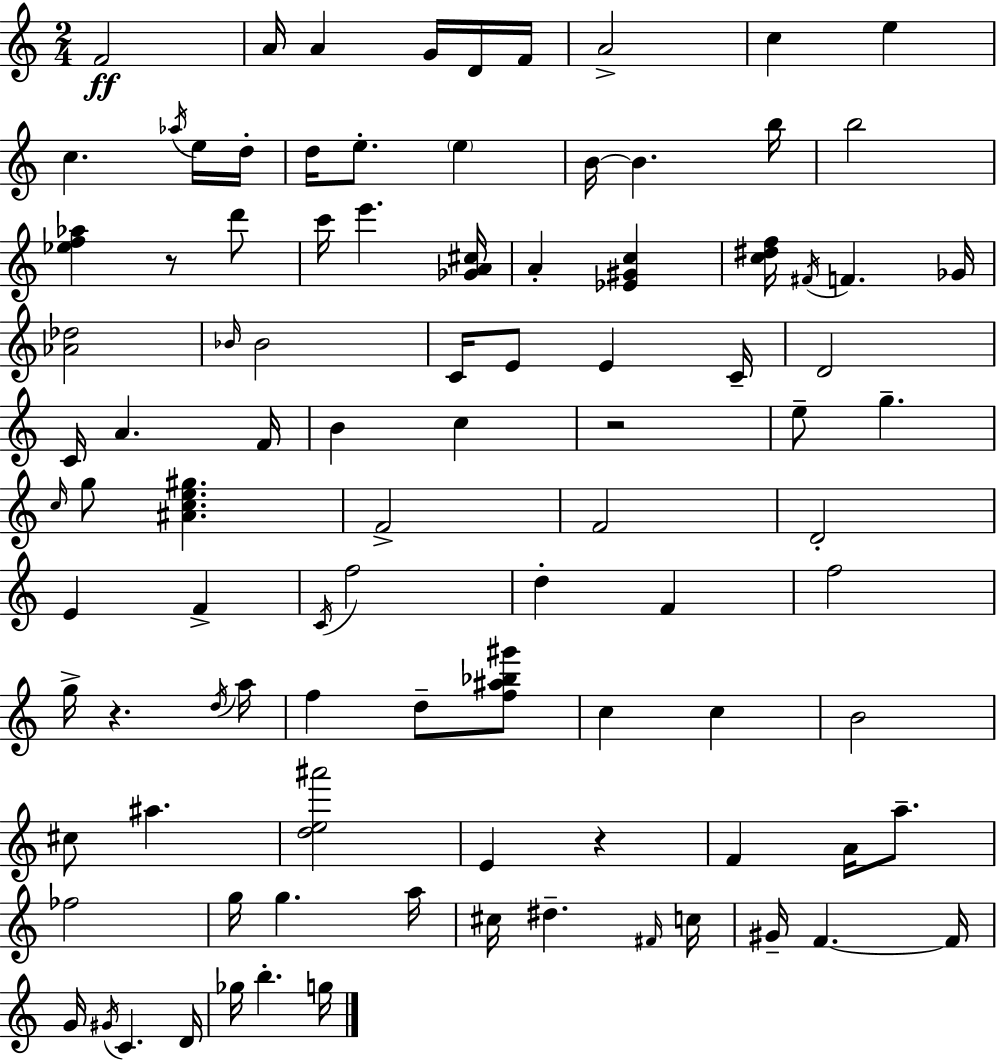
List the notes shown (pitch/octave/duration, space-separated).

F4/h A4/s A4/q G4/s D4/s F4/s A4/h C5/q E5/q C5/q. {Ab5/s} E5/s D5/s D5/s E5/e. E5/q B4/s B4/q. B5/s B5/h [Eb5,F5,Ab5]/q R/e D6/e C6/s E6/q. [Gb4,A4,C#5]/s A4/q [Eb4,G#4,C5]/q [C5,D#5,F5]/s {F#4/s} F4/q. Gb4/s [Ab4,Db5]/h {Bb4/s} Bb4/h C4/s E4/e E4/q C4/s D4/h C4/s A4/q. F4/s B4/q C5/q R/h E5/e G5/q. {C5/s} G5/e [A#4,C5,E5,G#5]/q. F4/h F4/h D4/h E4/q F4/q {C4/s} F5/h D5/q F4/q F5/h G5/s R/q. {D5/s} A5/s F5/q D5/e [F5,A#5,Bb5,G#6]/e C5/q C5/q B4/h C#5/e A#5/q. [D5,E5,A#6]/h E4/q R/q F4/q A4/s A5/e. Fb5/h G5/s G5/q. A5/s C#5/s D#5/q. {F#4/s} C5/s G#4/s F4/q. F4/s G4/s {G#4/s} C4/q. D4/s Gb5/s B5/q. G5/s